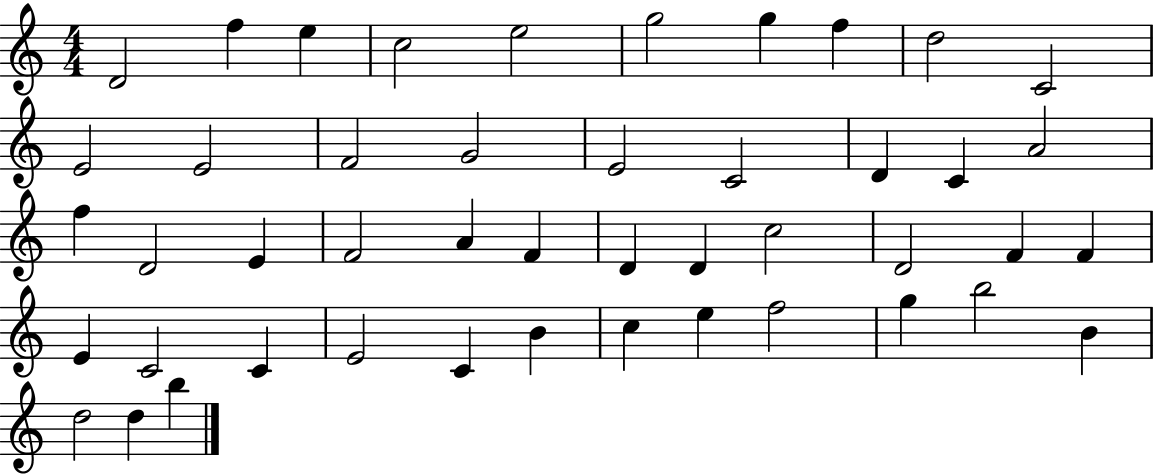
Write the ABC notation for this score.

X:1
T:
M:4/4
L:1/8
K:C
D4 f2 e2 | c4 e4 | g4 g2 f2 | d4 C4 |
E4 E4 | F4 G4 | E4 C4 | D2 C2 A4 |
f2 D4 E2 | F4 A2 F2 | D2 D2 c4 | D4 F2 F2 |
E2 C4 C2 | E4 C2 B2 | c2 e2 f4 | g2 b4 B2 |
d4 d2 b2 |]